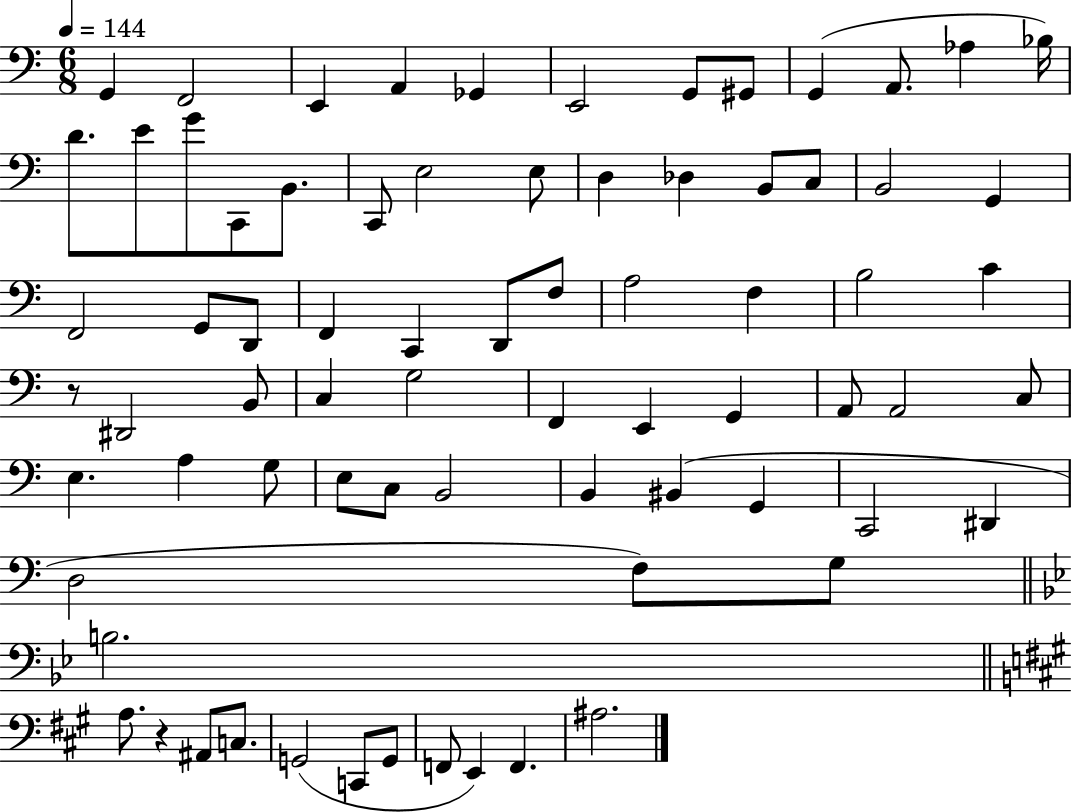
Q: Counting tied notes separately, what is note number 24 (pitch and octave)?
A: C3